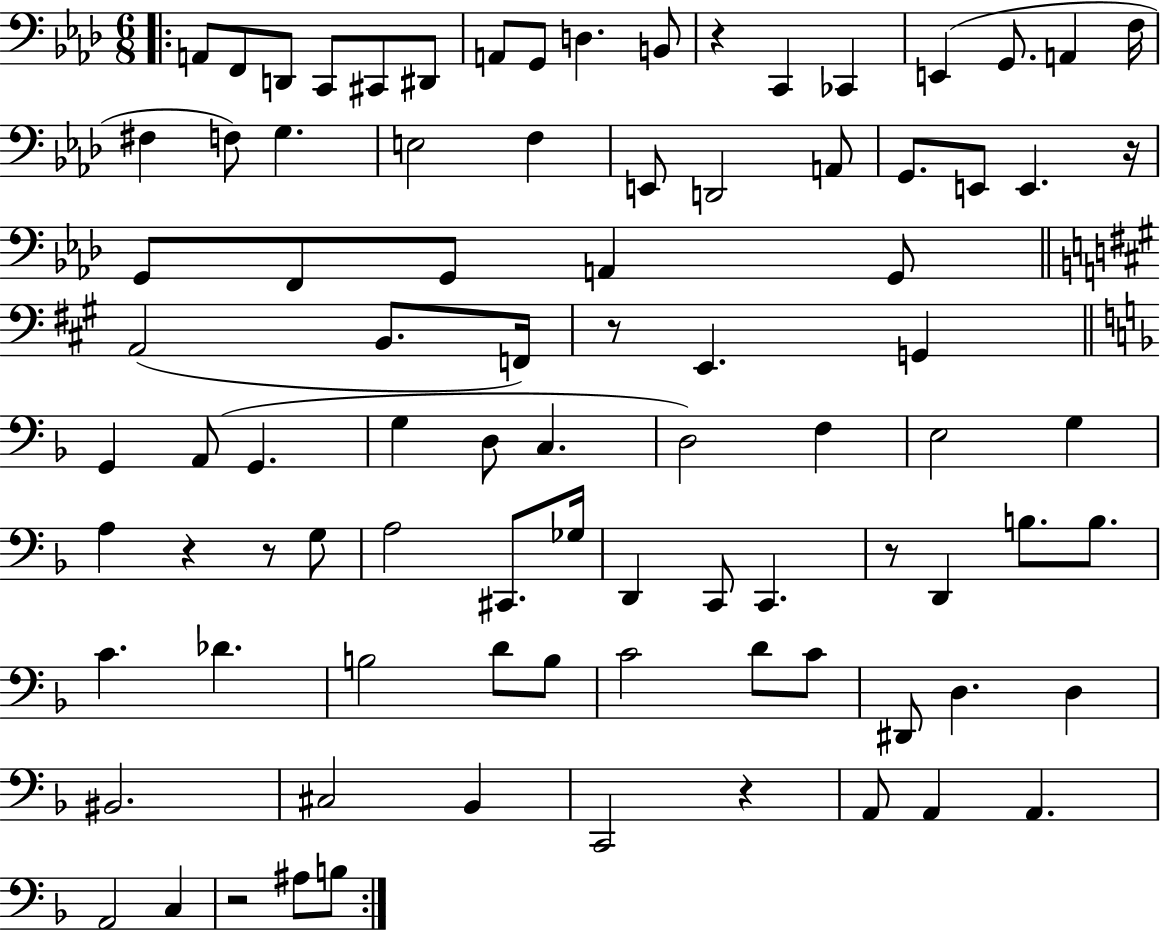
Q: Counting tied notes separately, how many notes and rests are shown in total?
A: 88